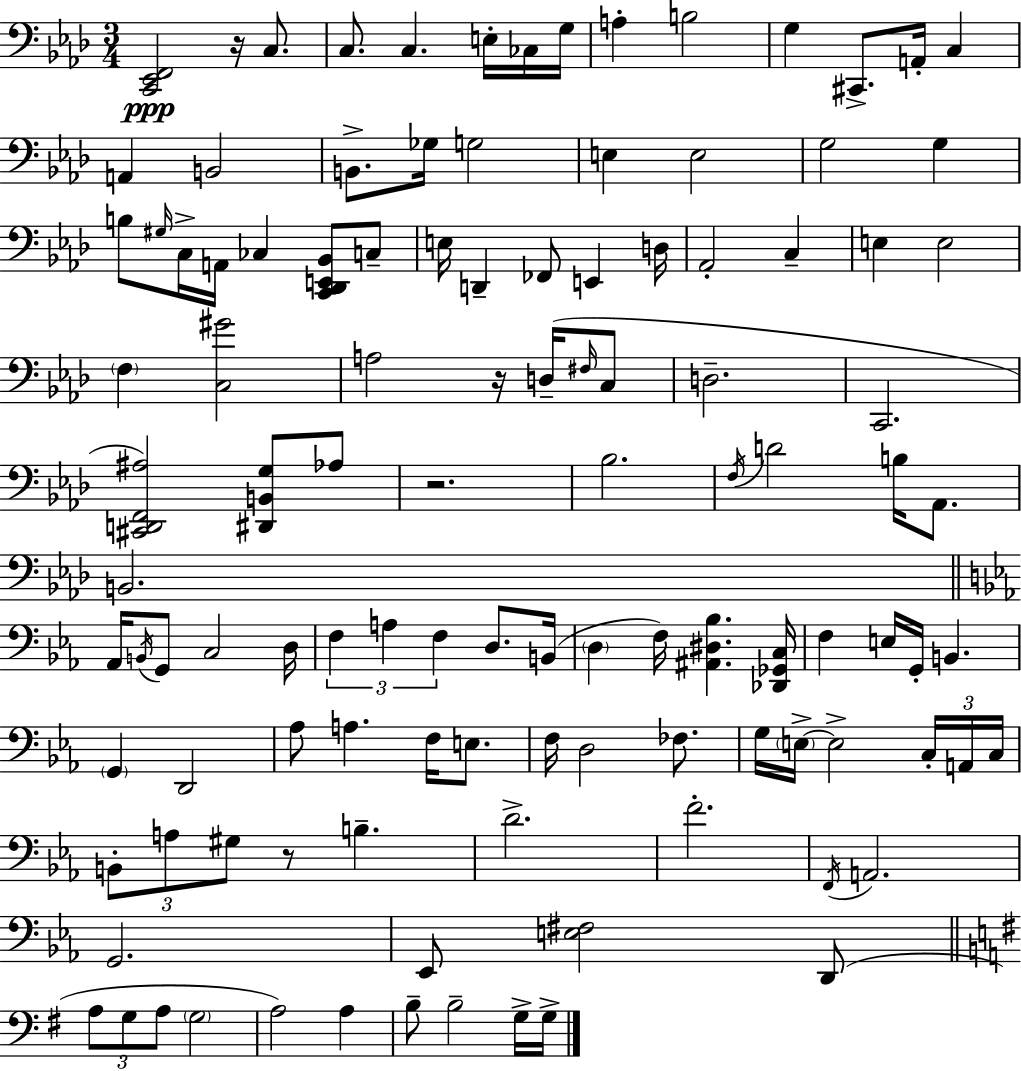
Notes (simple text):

[C2,Eb2,F2]/h R/s C3/e. C3/e. C3/q. E3/s Cb3/s G3/s A3/q B3/h G3/q C#2/e. A2/s C3/q A2/q B2/h B2/e. Gb3/s G3/h E3/q E3/h G3/h G3/q B3/e {G#3/s} C3/s A2/s Cb3/q [C2,Db2,E2,Bb2]/e C3/e E3/s D2/q Fb2/e E2/q D3/s Ab2/h C3/q E3/q E3/h F3/q [C3,G#4]/h A3/h R/s D3/s {F#3/s} C3/e D3/h. C2/h. [C#2,D2,F2,A#3]/h [D#2,B2,G3]/e Ab3/e R/h. Bb3/h. {F3/s} D4/h B3/s Ab2/e. B2/h. Ab2/s {B2/s} G2/e C3/h D3/s 3(F3/q A3/q F3/q) D3/e. B2/s D3/q F3/s [A#2,D#3,Bb3]/q. [Db2,Gb2,C3]/s F3/q E3/s G2/s B2/q. G2/q D2/h Ab3/e A3/q. F3/s E3/e. F3/s D3/h Fb3/e. G3/s E3/s E3/h 3(C3/s A2/s C3/s) 3(B2/e A3/e G#3/e) R/e B3/q. D4/h. F4/h. {F2/s} A2/h. G2/h. Eb2/e [E3,F#3]/h D2/e 3(A3/e G3/e A3/e) G3/h A3/h A3/q B3/e B3/h G3/s G3/s